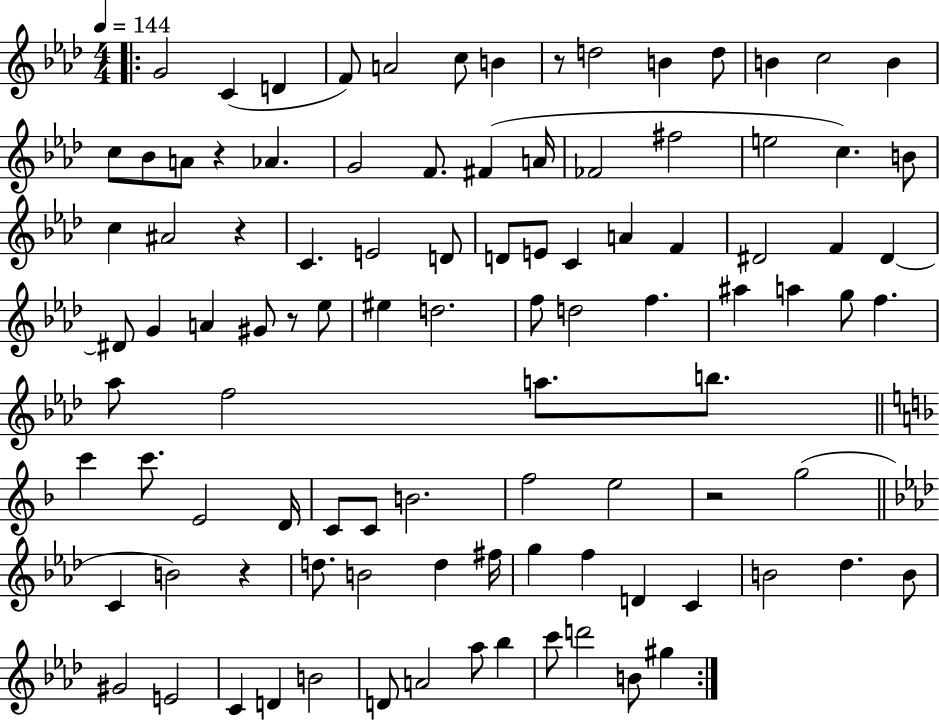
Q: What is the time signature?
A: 4/4